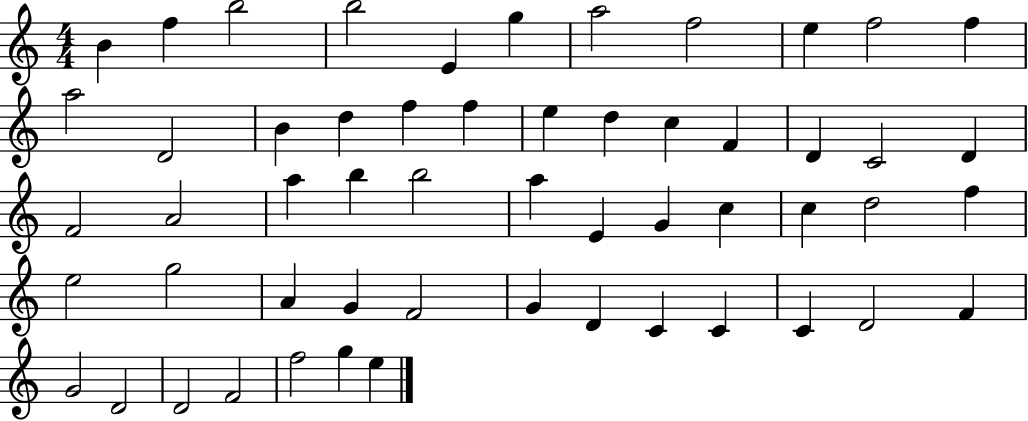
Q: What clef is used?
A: treble